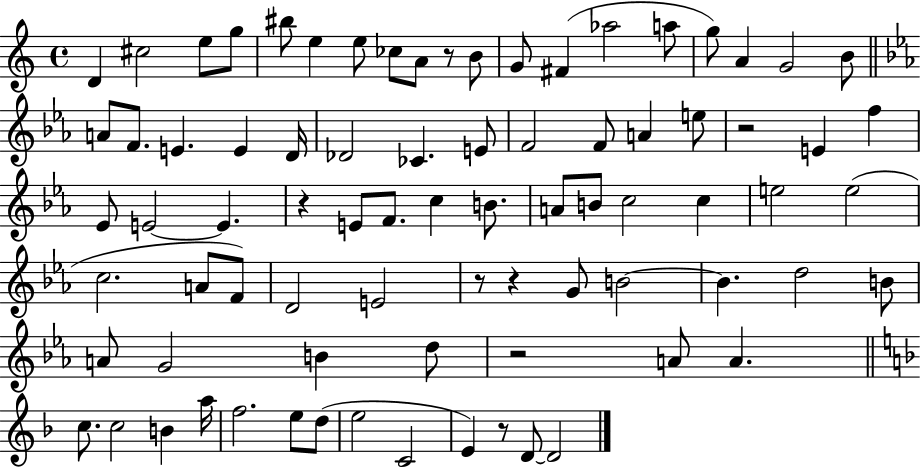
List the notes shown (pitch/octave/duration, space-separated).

D4/q C#5/h E5/e G5/e B#5/e E5/q E5/e Cb5/e A4/e R/e B4/e G4/e F#4/q Ab5/h A5/e G5/e A4/q G4/h B4/e A4/e F4/e. E4/q. E4/q D4/s Db4/h Cb4/q. E4/e F4/h F4/e A4/q E5/e R/h E4/q F5/q Eb4/e E4/h E4/q. R/q E4/e F4/e. C5/q B4/e. A4/e B4/e C5/h C5/q E5/h E5/h C5/h. A4/e F4/e D4/h E4/h R/e R/q G4/e B4/h B4/q. D5/h B4/e A4/e G4/h B4/q D5/e R/h A4/e A4/q. C5/e. C5/h B4/q A5/s F5/h. E5/e D5/e E5/h C4/h E4/q R/e D4/e D4/h